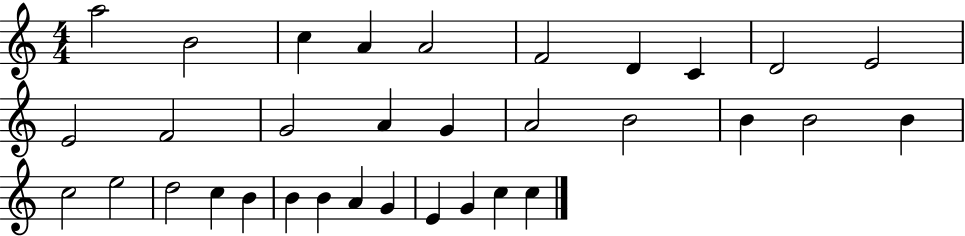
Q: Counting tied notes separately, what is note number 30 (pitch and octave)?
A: E4